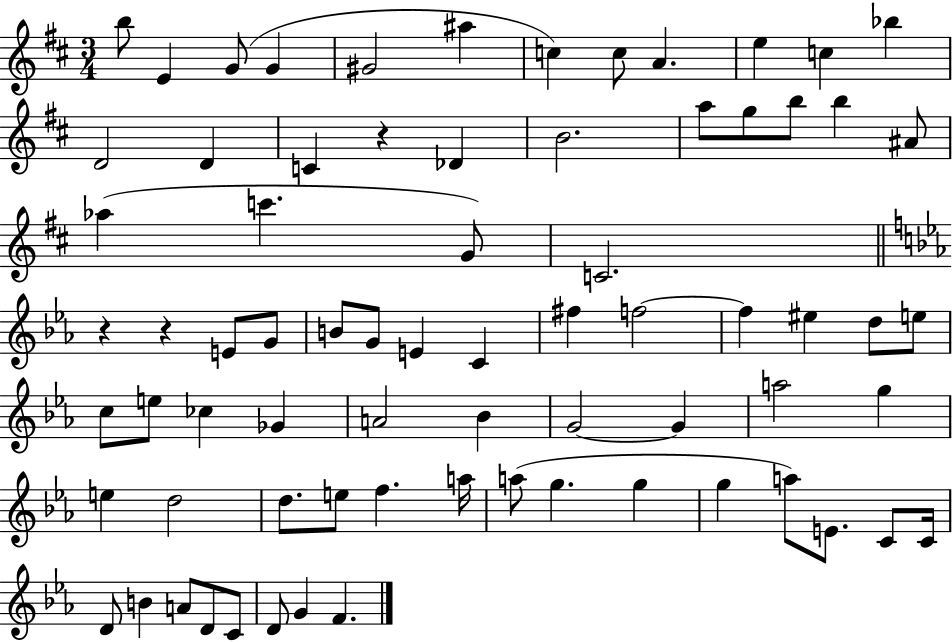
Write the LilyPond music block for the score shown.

{
  \clef treble
  \numericTimeSignature
  \time 3/4
  \key d \major
  b''8 e'4 g'8( g'4 | gis'2 ais''4 | c''4) c''8 a'4. | e''4 c''4 bes''4 | \break d'2 d'4 | c'4 r4 des'4 | b'2. | a''8 g''8 b''8 b''4 ais'8 | \break aes''4( c'''4. g'8) | c'2. | \bar "||" \break \key ees \major r4 r4 e'8 g'8 | b'8 g'8 e'4 c'4 | fis''4 f''2~ | f''4 eis''4 d''8 e''8 | \break c''8 e''8 ces''4 ges'4 | a'2 bes'4 | g'2~ g'4 | a''2 g''4 | \break e''4 d''2 | d''8. e''8 f''4. a''16 | a''8( g''4. g''4 | g''4 a''8) e'8. c'8 c'16 | \break d'8 b'4 a'8 d'8 c'8 | d'8 g'4 f'4. | \bar "|."
}